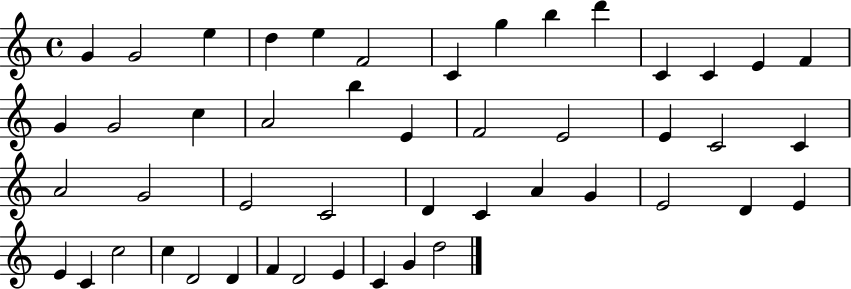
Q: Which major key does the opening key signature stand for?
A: C major